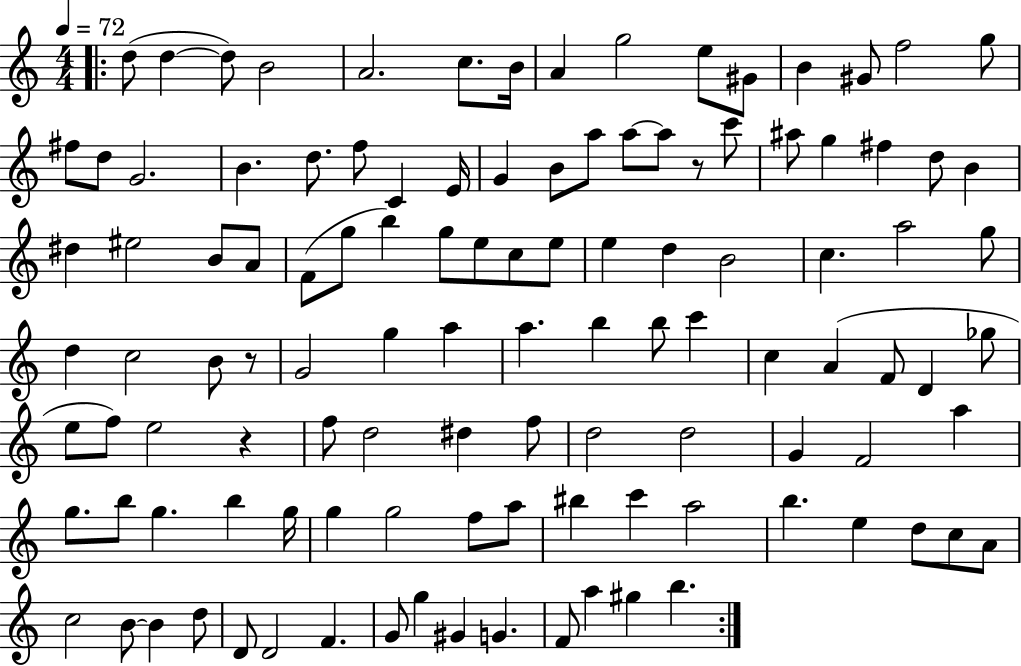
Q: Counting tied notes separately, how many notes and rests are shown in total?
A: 113